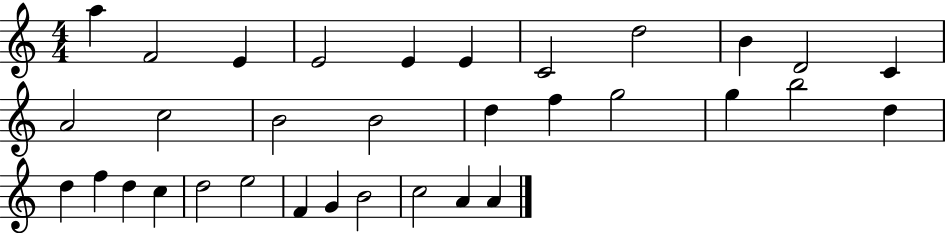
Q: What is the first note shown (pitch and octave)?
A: A5